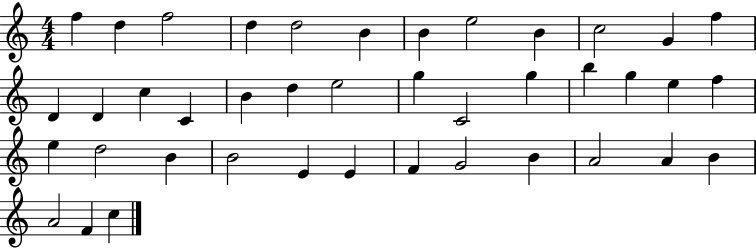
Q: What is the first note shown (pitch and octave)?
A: F5